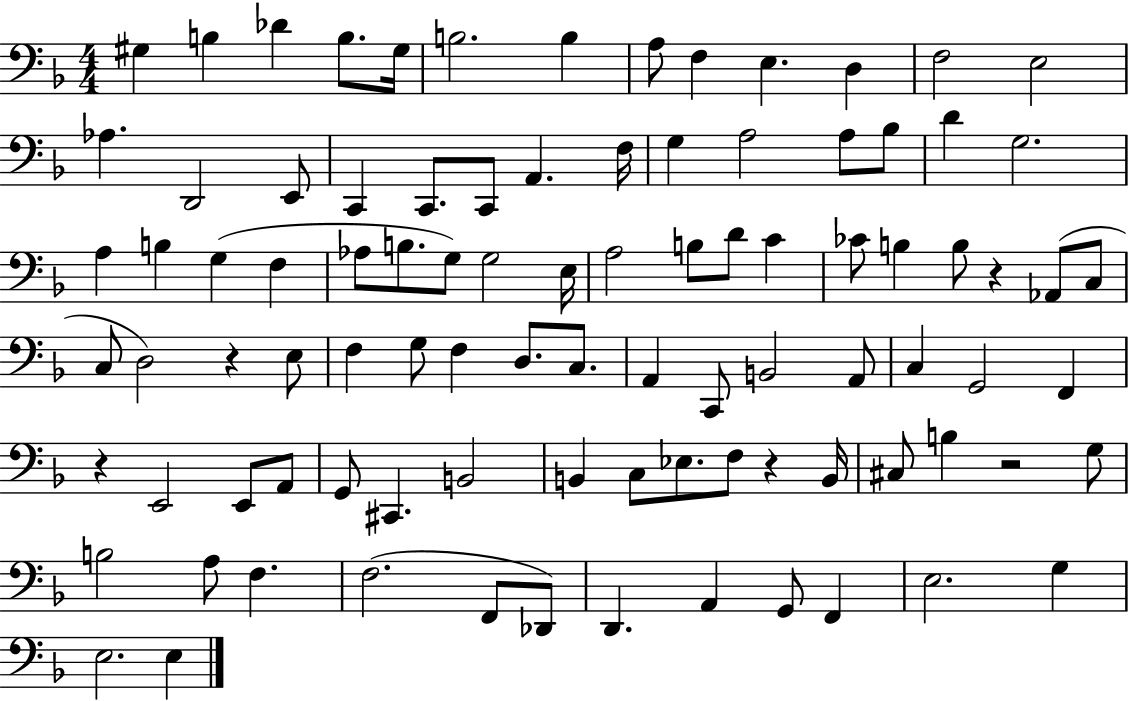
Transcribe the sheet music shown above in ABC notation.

X:1
T:
M:4/4
L:1/8
K:F clef=bass
^G,2 =B,2 _D2 =B,3/2 ^G,/2 | =B,6 =B,2 | A, F,2 E,3 D,2 | F,4 E,4 |
_A,3 D,,4 E,, | C,,2 C,,3/2 C,, A,,3 F,/2 | G,2 A,4 A, B, | D2 G,6 |
A,2 =B,2 (G,2 F,2 | _A, =B,3/2 G,) G,4 E,/2 | A,4 =B, D C2 | _C =B,2 =B, z2 (_A,, =C, |
C, D,4) z2 E, | F,2 G, F,2 D,3/2 C,3/2 | A,,2 C,, =B,,4 A,, | C,2 G,,4 F,,2 |
z2 E,,4 E,, A,, | G,, ^C,,3 =B,,4 | =B,,2 C, _E,3/2 F, z2 =B,,/2 | ^C, =B,2 z4 G, |
=B,4 A, F,3 | (F,6 F,, _D,,) | D,,3 A,,2 G,, F,,2 | E,6 G,2 |
E,6 E,2 |]